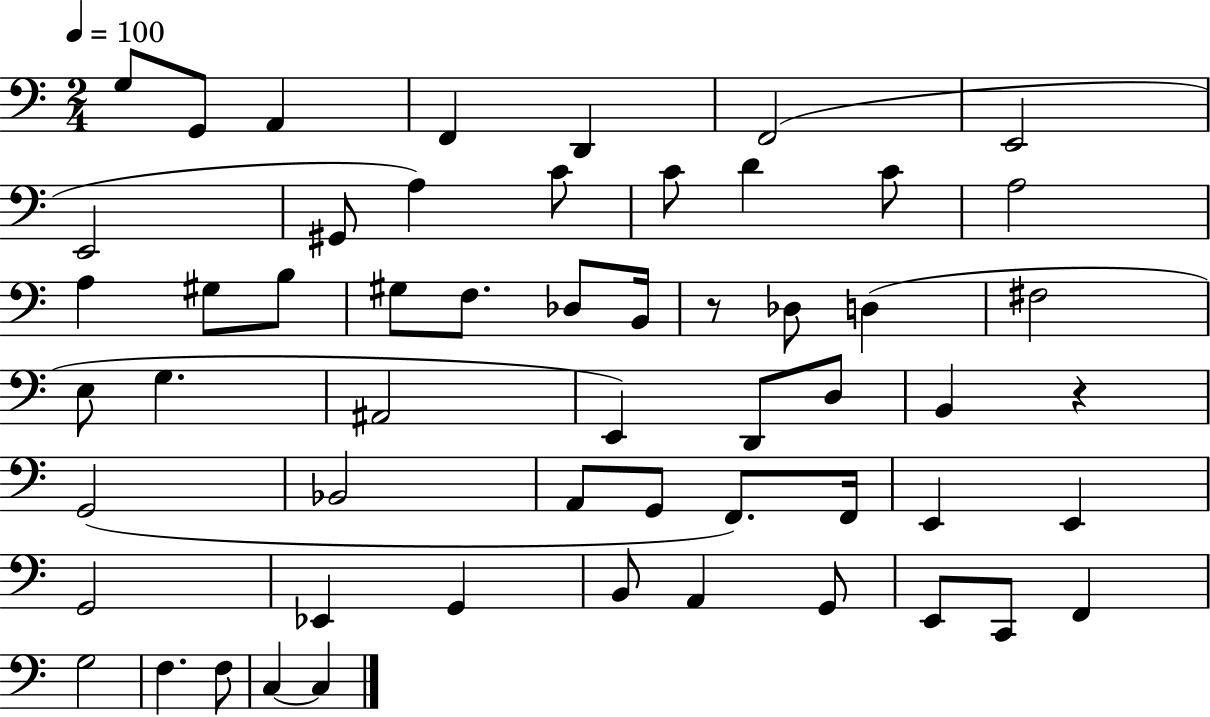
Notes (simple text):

G3/e G2/e A2/q F2/q D2/q F2/h E2/h E2/h G#2/e A3/q C4/e C4/e D4/q C4/e A3/h A3/q G#3/e B3/e G#3/e F3/e. Db3/e B2/s R/e Db3/e D3/q F#3/h E3/e G3/q. A#2/h E2/q D2/e D3/e B2/q R/q G2/h Bb2/h A2/e G2/e F2/e. F2/s E2/q E2/q G2/h Eb2/q G2/q B2/e A2/q G2/e E2/e C2/e F2/q G3/h F3/q. F3/e C3/q C3/q